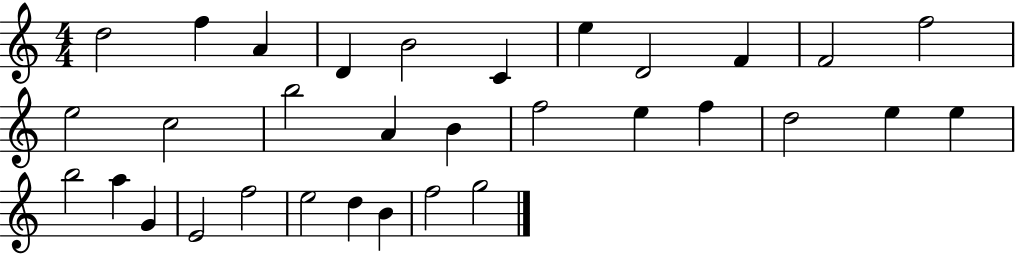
X:1
T:
M:4/4
L:1/8
K:C
d4 f2 A2 | D2 B4 C2 | e2 D4 F2 | F4 f4 |
e4 c4 | b4 A2 B2 | f4 e2 f2 | d4 e2 e2 |
b4 a2 G2 | E4 f4 | e4 d2 B2 | f4 g4 |]